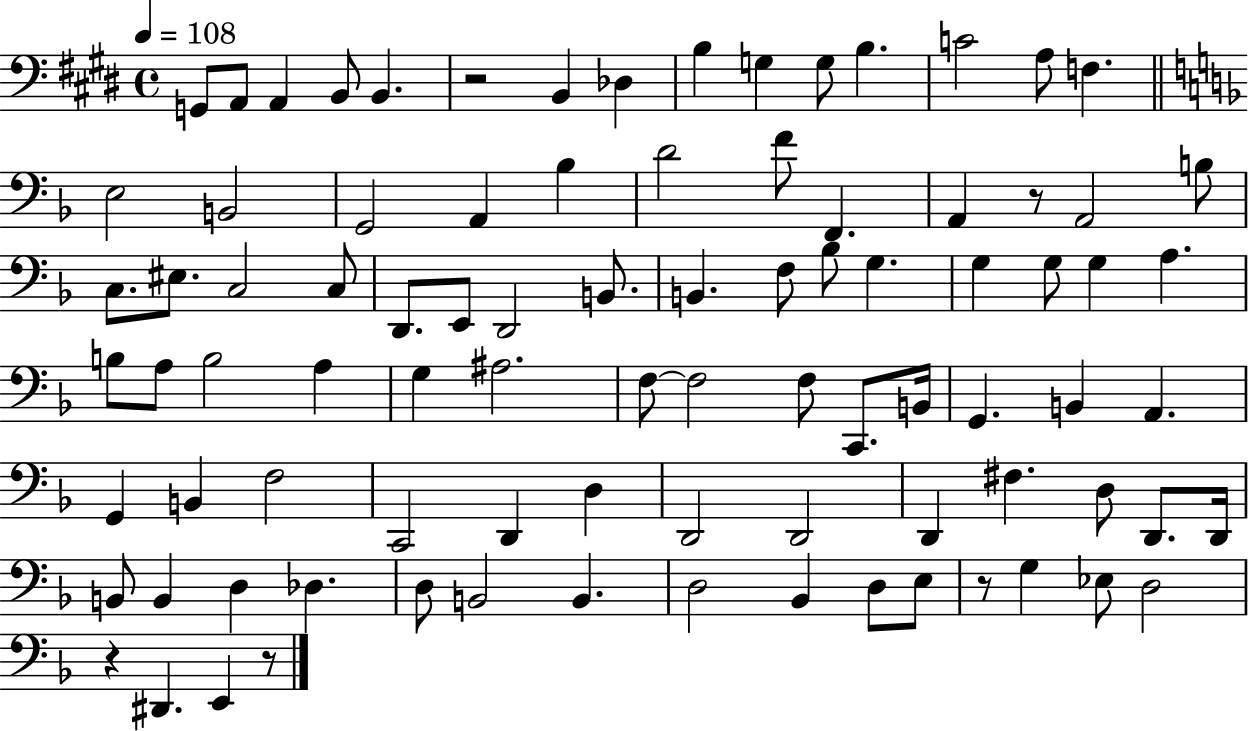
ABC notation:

X:1
T:
M:C
L:1/8
Q:1/4=108
K:E clef=bass
=G,, A,, A,,2 B,, B,,3 | z4 B,,2 _D,2 | B,2 =G,2 =G, B,3 | =C4 A, =F,3 ||
K:F clef=bass
E,4 =B,,4 | G,,4 A,,2 B,2 | D4 F F,,3 | A,,2 z A,,4 =B, |
C,3/2 ^E,3/2 C,4 C, | D,,3/2 E,, D,,4 =B,,3/2 | =B,,3 F, _B, G,3 | G,2 G, G,2 A,3 |
=B, A, =B,4 A,2 | G,2 ^A,6 | F,- F,4 F, C,,3/2 =B,,/2 | G,,3 =B,,2 A,,3 |
G,,2 =B,,2 F,4 | C,,4 D,,2 D,2 | D,,4 D,,4 | D,,2 ^F,3 D, D,,3/2 D,,/2 |
=B,, =B,,2 D,2 _D,3 | D, =B,,4 =B,,3 | D,4 B,,2 D, E, | z G,2 _E, D,4 |
z2 ^D,,3 E,,2 z |]